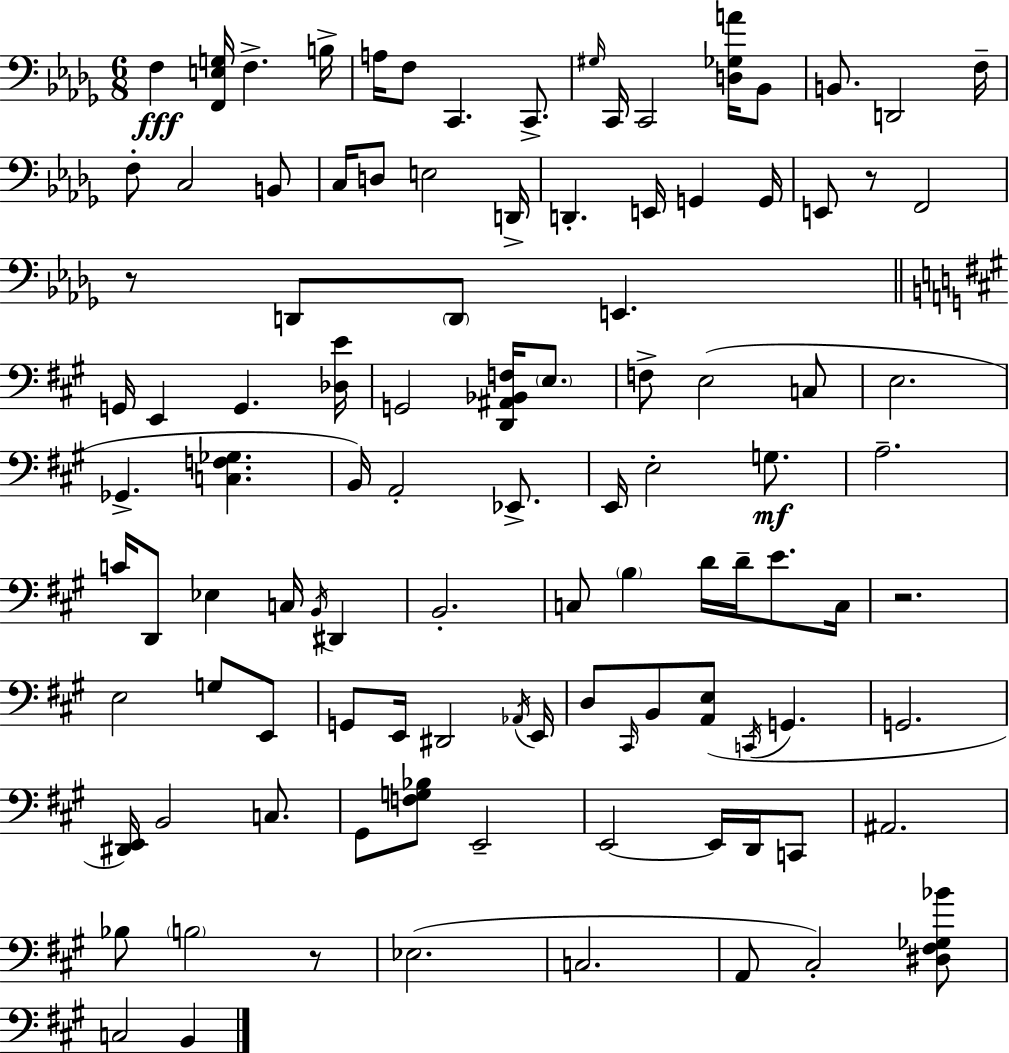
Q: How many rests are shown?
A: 4